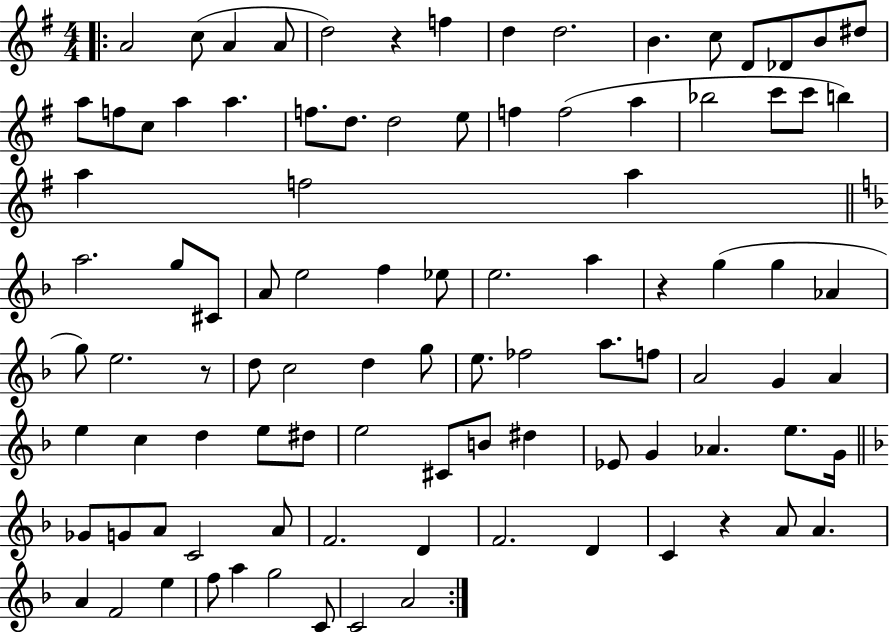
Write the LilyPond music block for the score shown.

{
  \clef treble
  \numericTimeSignature
  \time 4/4
  \key g \major
  \repeat volta 2 { \bar ".|:" a'2 c''8( a'4 a'8 | d''2) r4 f''4 | d''4 d''2. | b'4. c''8 d'8 des'8 b'8 dis''8 | \break a''8 f''8 c''8 a''4 a''4. | f''8. d''8. d''2 e''8 | f''4 f''2( a''4 | bes''2 c'''8 c'''8 b''4) | \break a''4 f''2 a''4 | \bar "||" \break \key f \major a''2. g''8 cis'8 | a'8 e''2 f''4 ees''8 | e''2. a''4 | r4 g''4( g''4 aes'4 | \break g''8) e''2. r8 | d''8 c''2 d''4 g''8 | e''8. fes''2 a''8. f''8 | a'2 g'4 a'4 | \break e''4 c''4 d''4 e''8 dis''8 | e''2 cis'8 b'8 dis''4 | ees'8 g'4 aes'4. e''8. g'16 | \bar "||" \break \key f \major ges'8 g'8 a'8 c'2 a'8 | f'2. d'4 | f'2. d'4 | c'4 r4 a'8 a'4. | \break a'4 f'2 e''4 | f''8 a''4 g''2 c'8 | c'2 a'2 | }
}